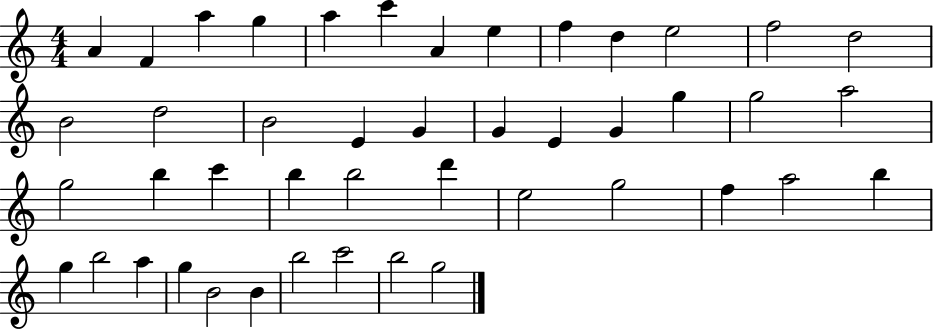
{
  \clef treble
  \numericTimeSignature
  \time 4/4
  \key c \major
  a'4 f'4 a''4 g''4 | a''4 c'''4 a'4 e''4 | f''4 d''4 e''2 | f''2 d''2 | \break b'2 d''2 | b'2 e'4 g'4 | g'4 e'4 g'4 g''4 | g''2 a''2 | \break g''2 b''4 c'''4 | b''4 b''2 d'''4 | e''2 g''2 | f''4 a''2 b''4 | \break g''4 b''2 a''4 | g''4 b'2 b'4 | b''2 c'''2 | b''2 g''2 | \break \bar "|."
}